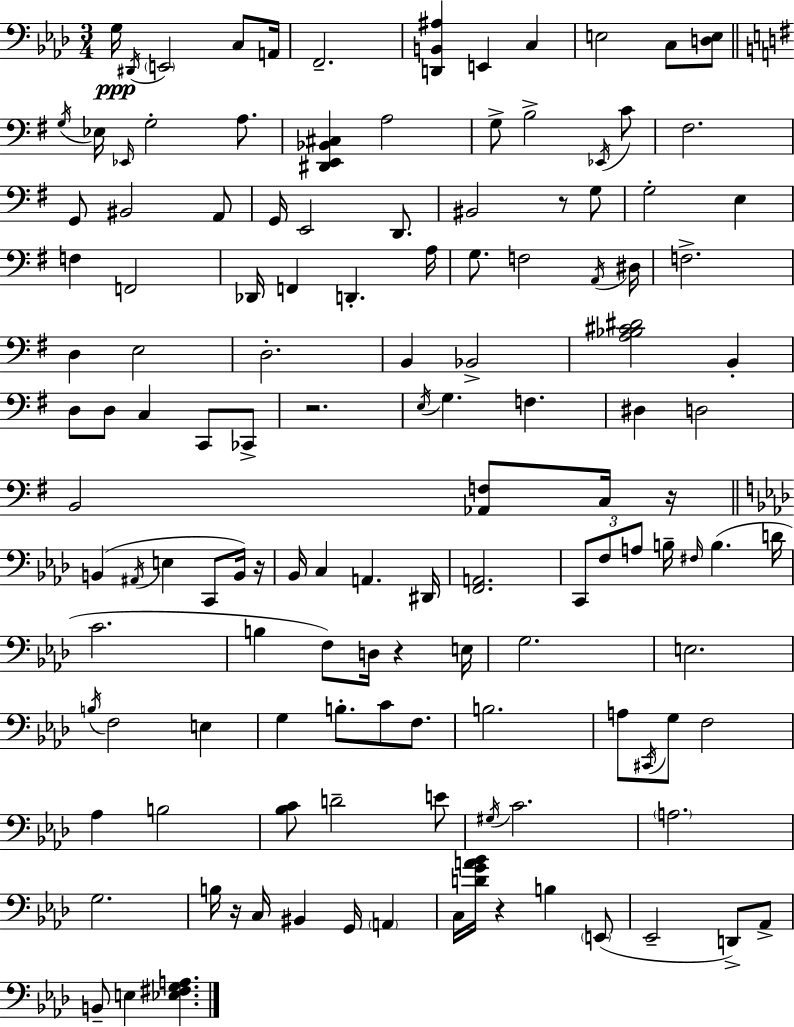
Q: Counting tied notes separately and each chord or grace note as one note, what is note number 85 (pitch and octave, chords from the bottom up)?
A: F3